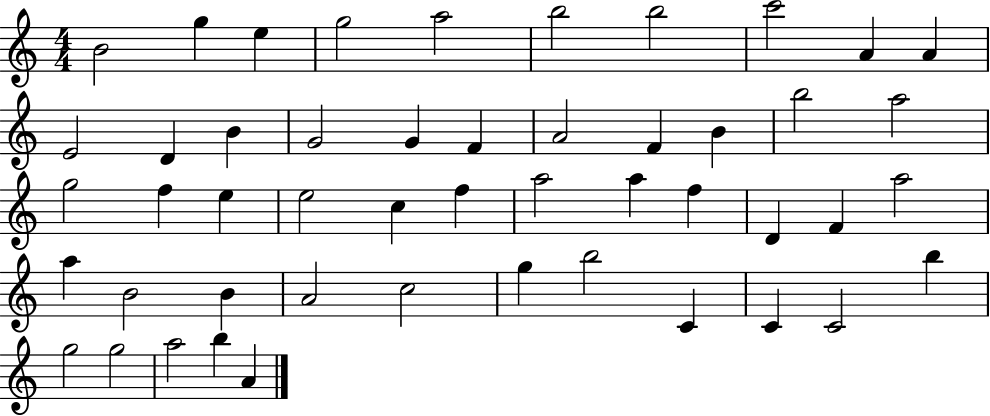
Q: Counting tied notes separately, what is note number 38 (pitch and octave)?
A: C5